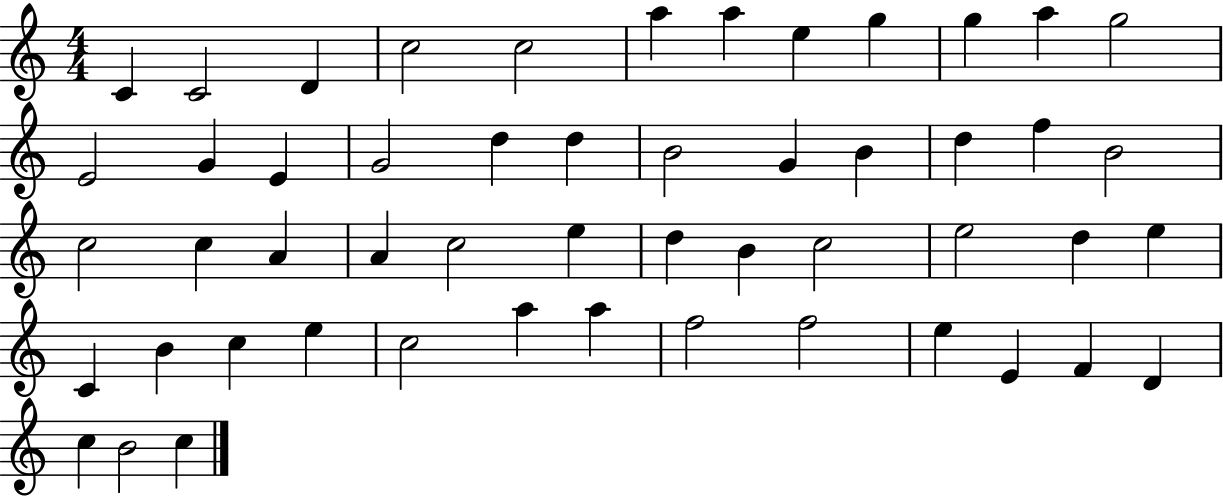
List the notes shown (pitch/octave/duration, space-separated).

C4/q C4/h D4/q C5/h C5/h A5/q A5/q E5/q G5/q G5/q A5/q G5/h E4/h G4/q E4/q G4/h D5/q D5/q B4/h G4/q B4/q D5/q F5/q B4/h C5/h C5/q A4/q A4/q C5/h E5/q D5/q B4/q C5/h E5/h D5/q E5/q C4/q B4/q C5/q E5/q C5/h A5/q A5/q F5/h F5/h E5/q E4/q F4/q D4/q C5/q B4/h C5/q